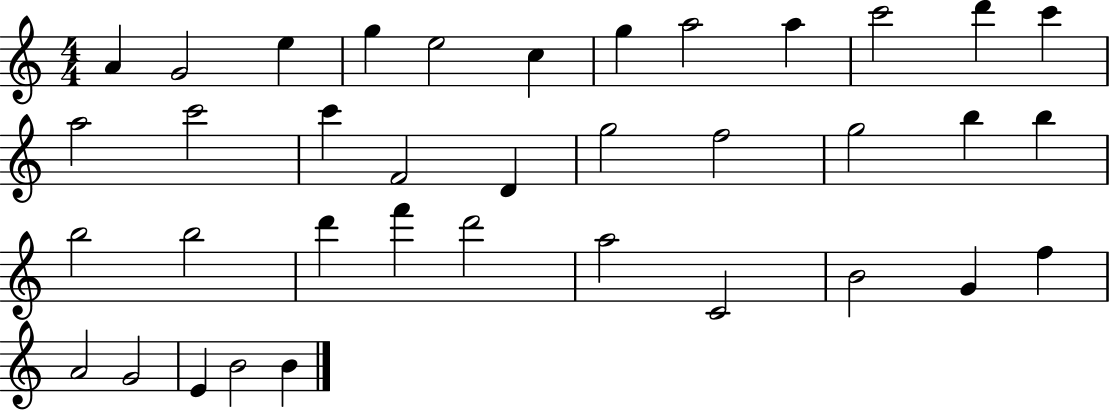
A4/q G4/h E5/q G5/q E5/h C5/q G5/q A5/h A5/q C6/h D6/q C6/q A5/h C6/h C6/q F4/h D4/q G5/h F5/h G5/h B5/q B5/q B5/h B5/h D6/q F6/q D6/h A5/h C4/h B4/h G4/q F5/q A4/h G4/h E4/q B4/h B4/q